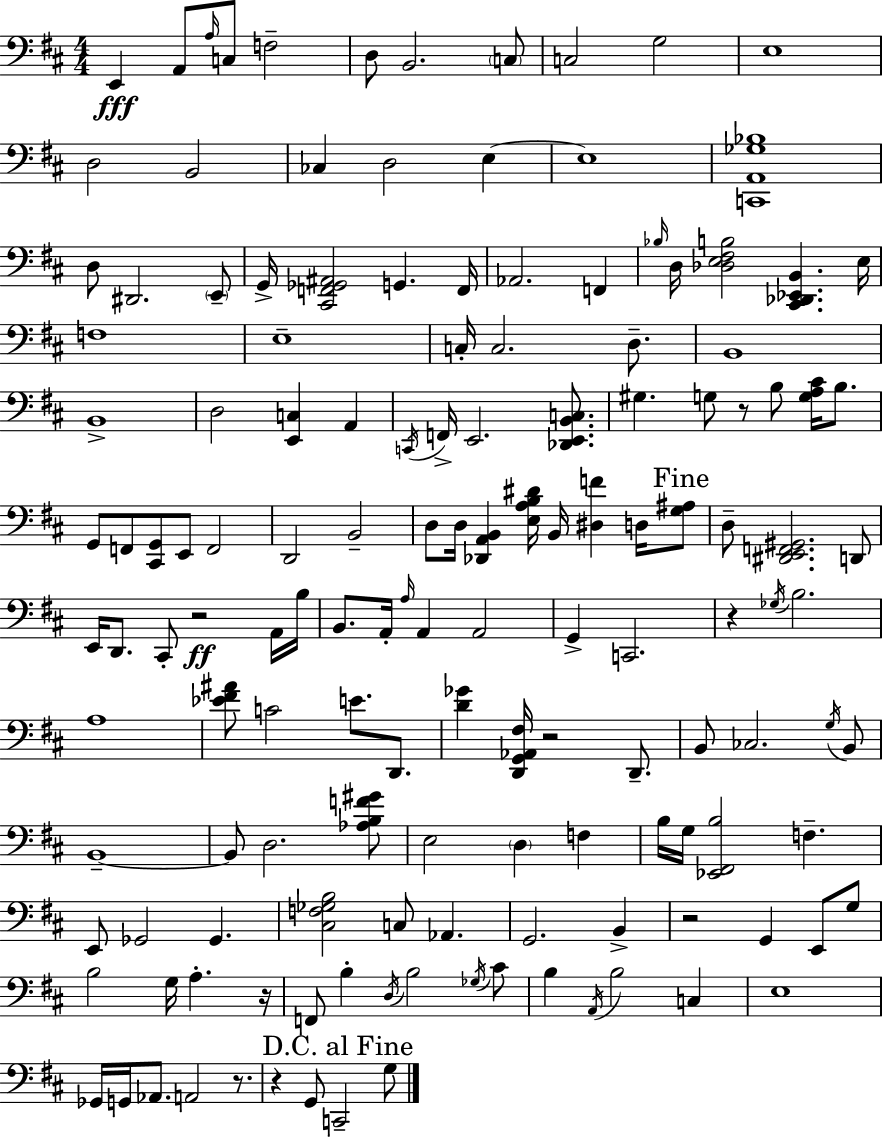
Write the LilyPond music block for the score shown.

{
  \clef bass
  \numericTimeSignature
  \time 4/4
  \key d \major
  e,4\fff a,8 \grace { a16 } c8 f2-- | d8 b,2. \parenthesize c8 | c2 g2 | e1 | \break d2 b,2 | ces4 d2 e4~ | e1 | <c, a, ges bes>1 | \break d8 dis,2. \parenthesize e,8-- | g,16-> <cis, f, ges, ais,>2 g,4. f,16 | aes,2. f,4 | \grace { bes16 } d16 <des e fis b>2 <cis, des, ees, b,>4. e16 | \break f1 | e1-- | c16-. c2. d8.-- | b,1 | \break b,1-> | d2 <e, c>4 a,4 | \acciaccatura { c,16 } f,16-> e,2. <des, e, b, c>8. | gis4. g8 r8 b8 <g a cis'>16 b8. | \break g,8 f,8 <cis, g,>8 e,8 f,2 | d,2 b,2-- | d8 d16 <des, a, b,>4 <e a b dis'>16 b,16 <dis f'>4 d16 <g ais>8 | \once \override Score.RehearsalMark.break-visibility = #begin-of-line-invisible \once \override Score.RehearsalMark.self-alignment-X = #RIGHT \mark "Fine" d8-- <dis, e, f, gis,>2. d,8 | \break e,16 d,8. cis,8-. r2\ff a,16 b16 | b,8. a,16-. \grace { a16 } a,4 a,2 | g,4-> c,2. | r4 \acciaccatura { ges16 } b2. | \break a1 | <ees' fis' ais'>8 c'2 e'8. d,8. | <d' ges'>4 <d, g, aes, fis>16 r2 d,8.-- | b,8 ces2. \acciaccatura { g16 } b,8 | \break b,1--~ | b,8 d2. <aes b f' gis'>8 | e2 \parenthesize d4 f4 | b16 g16 <ees, fis, b>2 f4.-- | \break e,8 ges,2 ges,4. | <cis f ges b>2 c8 aes,4. | g,2. b,4-> | r2 g,4 e,8 g8 | \break b2 g16 a4.-. r16 | f,8 b4-. \acciaccatura { d16 } b2 \acciaccatura { ges16 } cis'8 | b4 \acciaccatura { a,16 } b2 c4 | e1 | \break ges,16 g,16 aes,8. a,2 r8. | r4 g,8 c,2-- g8 | \once \override Score.RehearsalMark.break-visibility = #begin-of-line-invisible \once \override Score.RehearsalMark.self-alignment-X = #RIGHT \mark "D.C. al Fine" \bar "|."
}